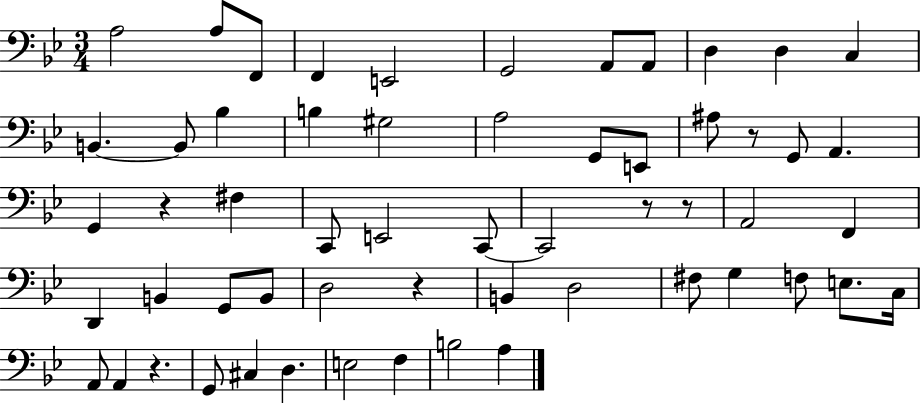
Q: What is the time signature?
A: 3/4